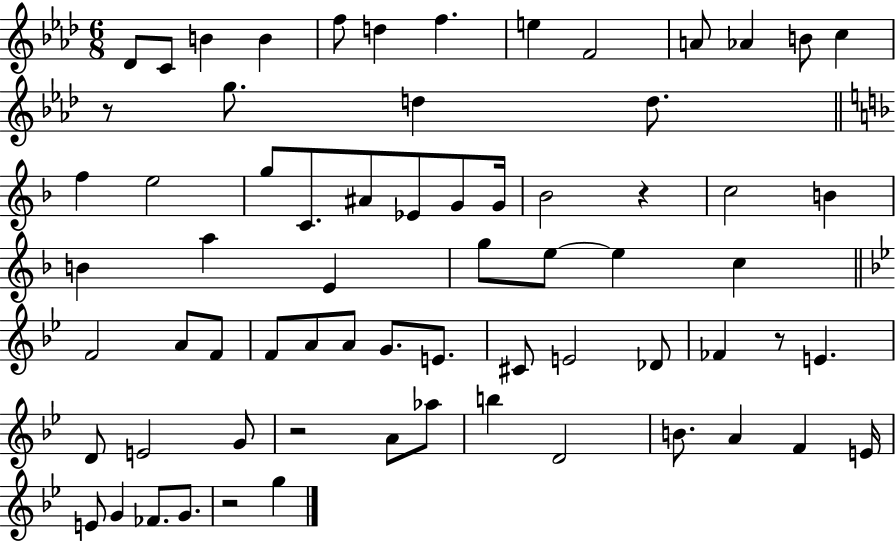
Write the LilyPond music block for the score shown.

{
  \clef treble
  \numericTimeSignature
  \time 6/8
  \key aes \major
  des'8 c'8 b'4 b'4 | f''8 d''4 f''4. | e''4 f'2 | a'8 aes'4 b'8 c''4 | \break r8 g''8. d''4 d''8. | \bar "||" \break \key d \minor f''4 e''2 | g''8 c'8. ais'8 ees'8 g'8 g'16 | bes'2 r4 | c''2 b'4 | \break b'4 a''4 e'4 | g''8 e''8~ e''4 c''4 | \bar "||" \break \key bes \major f'2 a'8 f'8 | f'8 a'8 a'8 g'8. e'8. | cis'8 e'2 des'8 | fes'4 r8 e'4. | \break d'8 e'2 g'8 | r2 a'8 aes''8 | b''4 d'2 | b'8. a'4 f'4 e'16 | \break e'8 g'4 fes'8. g'8. | r2 g''4 | \bar "|."
}